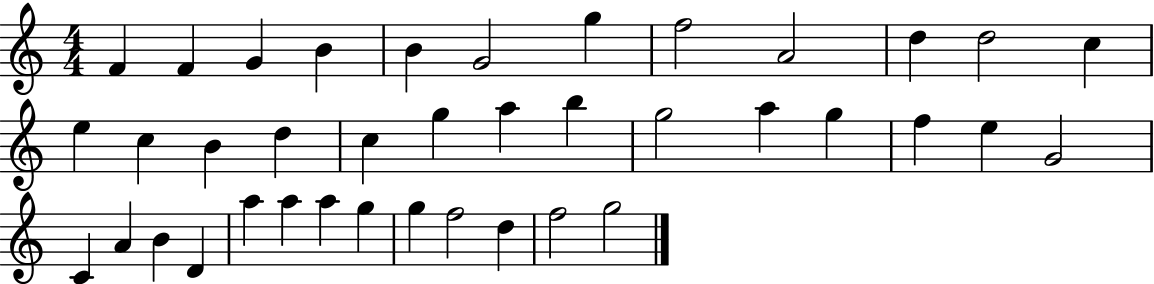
F4/q F4/q G4/q B4/q B4/q G4/h G5/q F5/h A4/h D5/q D5/h C5/q E5/q C5/q B4/q D5/q C5/q G5/q A5/q B5/q G5/h A5/q G5/q F5/q E5/q G4/h C4/q A4/q B4/q D4/q A5/q A5/q A5/q G5/q G5/q F5/h D5/q F5/h G5/h